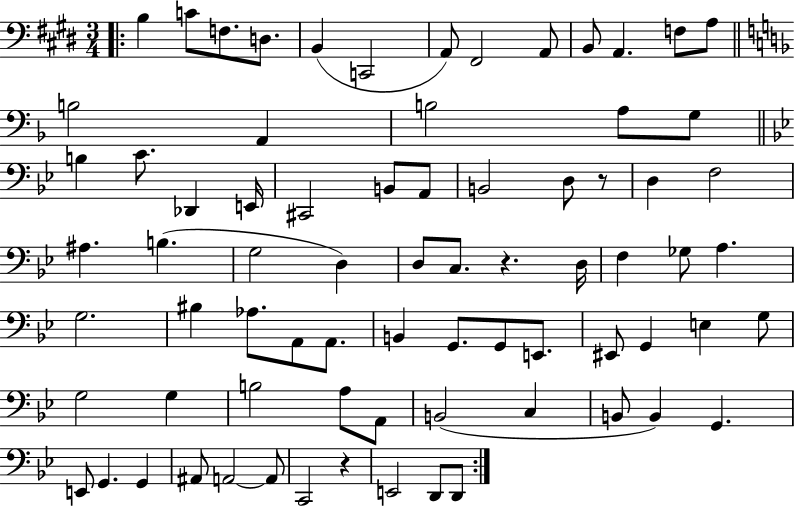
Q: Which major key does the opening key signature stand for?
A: E major